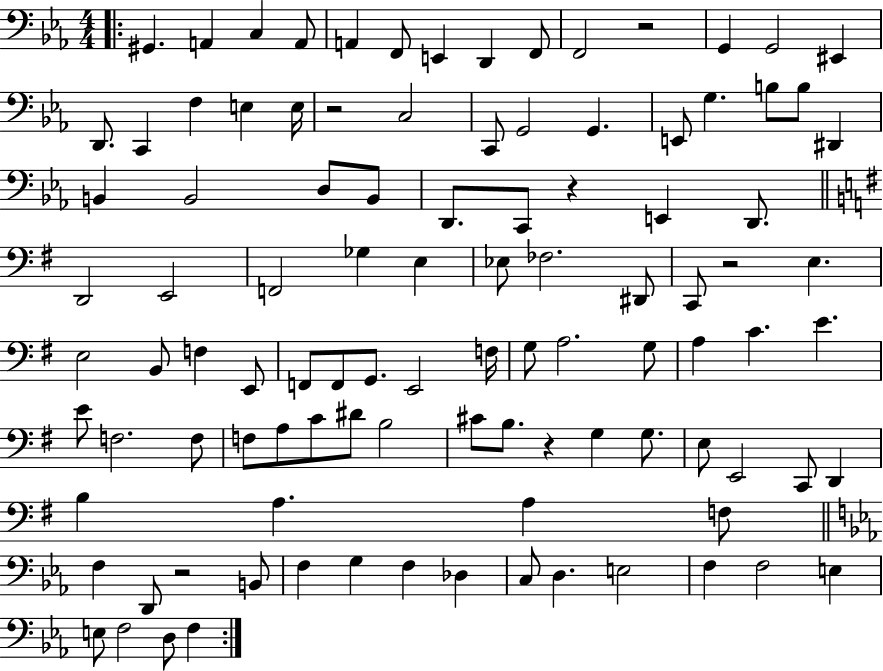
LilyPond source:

{
  \clef bass
  \numericTimeSignature
  \time 4/4
  \key ees \major
  \repeat volta 2 { \bar ".|:" gis,4. a,4 c4 a,8 | a,4 f,8 e,4 d,4 f,8 | f,2 r2 | g,4 g,2 eis,4 | \break d,8. c,4 f4 e4 e16 | r2 c2 | c,8 g,2 g,4. | e,8 g4. b8 b8 dis,4 | \break b,4 b,2 d8 b,8 | d,8. c,8 r4 e,4 d,8. | \bar "||" \break \key g \major d,2 e,2 | f,2 ges4 e4 | ees8 fes2. dis,8 | c,8 r2 e4. | \break e2 b,8 f4 e,8 | f,8 f,8 g,8. e,2 f16 | g8 a2. g8 | a4 c'4. e'4. | \break e'8 f2. f8 | f8 a8 c'8 dis'8 b2 | cis'8 b8. r4 g4 g8. | e8 e,2 c,8 d,4 | \break b4 a4. a4 f8 | \bar "||" \break \key ees \major f4 d,8 r2 b,8 | f4 g4 f4 des4 | c8 d4. e2 | f4 f2 e4 | \break e8 f2 d8 f4 | }
}